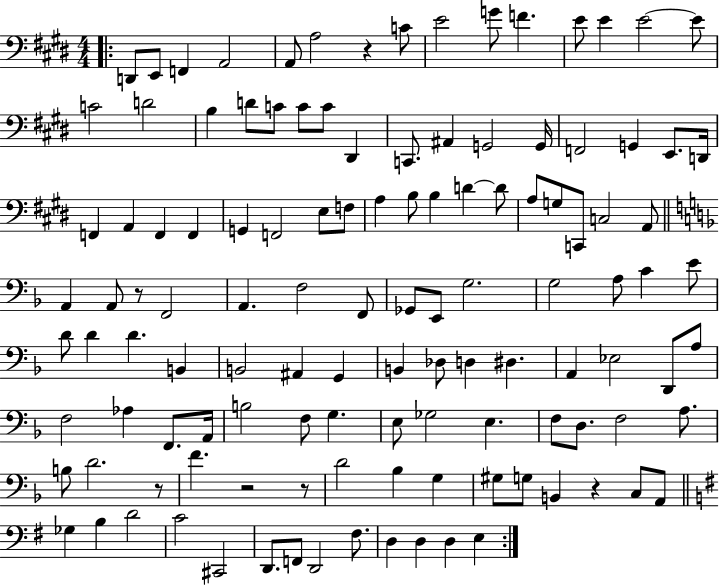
{
  \clef bass
  \numericTimeSignature
  \time 4/4
  \key e \major
  \repeat volta 2 { \bar ".|:" d,8 e,8 f,4 a,2 | a,8 a2 r4 c'8 | e'2 g'8 f'4. | e'8 e'4 e'2~ e'8 | \break c'2 d'2 | b4 d'8 c'8 c'8 c'8 dis,4 | c,8. ais,4 g,2 g,16 | f,2 g,4 e,8. d,16 | \break f,4 a,4 f,4 f,4 | g,4 f,2 e8 f8 | a4 b8 b4 d'4~ d'8 | a8 g8 c,8 c2 a,8 | \break \bar "||" \break \key d \minor a,4 a,8 r8 f,2 | a,4. f2 f,8 | ges,8 e,8 g2. | g2 a8 c'4 e'8 | \break d'8 d'4 d'4. b,4 | b,2 ais,4 g,4 | b,4 des8 d4 dis4. | a,4 ees2 d,8 a8 | \break f2 aes4 f,8. a,16 | b2 f8 g4. | e8 ges2 e4. | f8 d8. f2 a8. | \break b8 d'2. r8 | f'4. r2 r8 | d'2 bes4 g4 | gis8 g8 b,4 r4 c8 a,8 | \break \bar "||" \break \key g \major ges4 b4 d'2 | c'2 cis,2 | d,8. f,8 d,2 fis8. | d4 d4 d4 e4 | \break }
}